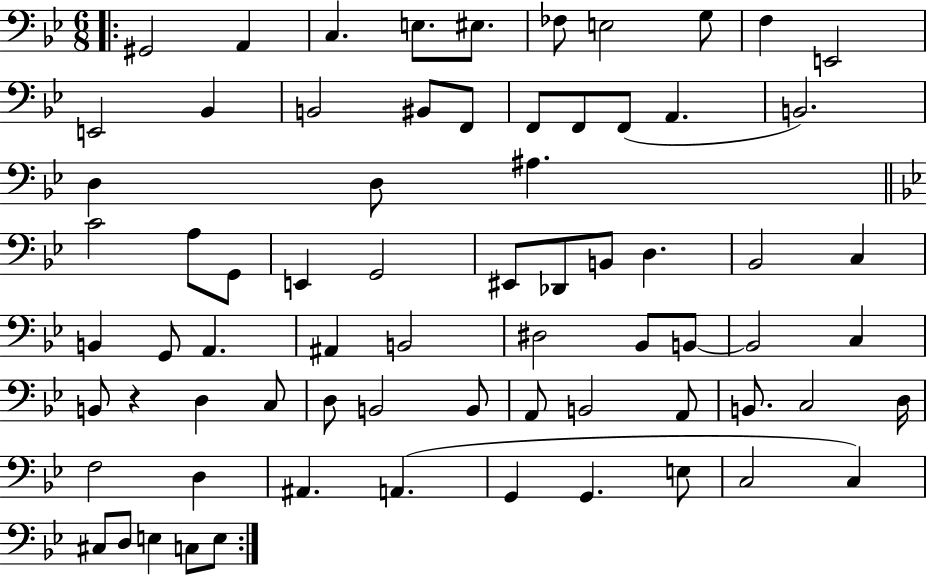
{
  \clef bass
  \numericTimeSignature
  \time 6/8
  \key bes \major
  \repeat volta 2 { \bar ".|:" gis,2 a,4 | c4. e8. eis8. | fes8 e2 g8 | f4 e,2 | \break e,2 bes,4 | b,2 bis,8 f,8 | f,8 f,8 f,8( a,4. | b,2.) | \break d4 d8 ais4. | \bar "||" \break \key bes \major c'2 a8 g,8 | e,4 g,2 | eis,8 des,8 b,8 d4. | bes,2 c4 | \break b,4 g,8 a,4. | ais,4 b,2 | dis2 bes,8 b,8~ | b,2 c4 | \break b,8 r4 d4 c8 | d8 b,2 b,8 | a,8 b,2 a,8 | b,8. c2 d16 | \break f2 d4 | ais,4. a,4.( | g,4 g,4. e8 | c2 c4) | \break cis8 d8 e4 c8 e8 | }
}